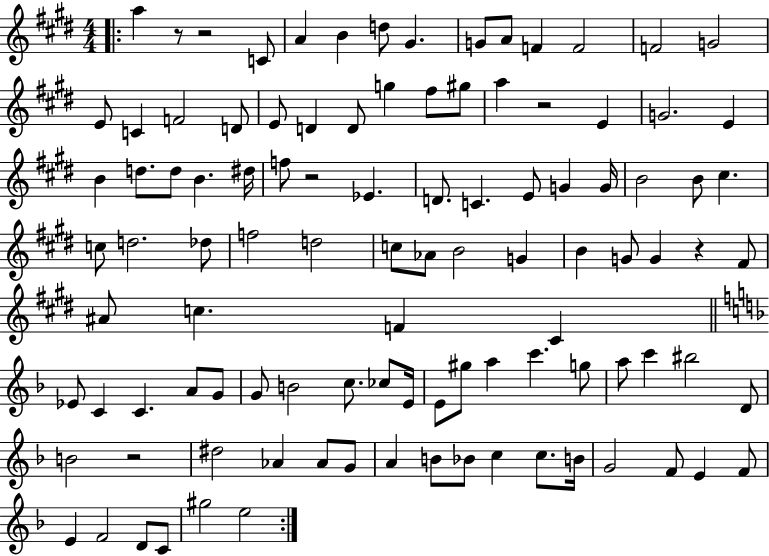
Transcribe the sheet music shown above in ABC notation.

X:1
T:
M:4/4
L:1/8
K:E
|: a2 z z4 =C | A2 B2 =d G3 | =G A =F2 =F4 | =F4 =G4 |
E =C2 =F4 =D | E =D2 =D =g2 f ^g | a2 z4 E2 | =G6 E2 |
B2 =d3/2 =d B3 ^d/2 | =f z4 _E3 | =D3/2 =C3 E =G2 =G/2 | B4 B c3 |
=c =d6 _d | =f4 =d4 | =c _A B4 =G2 | B2 =G =G2 z2 F |
^A =c3 =F2 ^C2 ||
K:Dm
_E C2 C3 A G | G =B4 c3/2 _c E/2 | E ^g a2 c'3 =g | a c'2 ^b4 D |
=B4 z4 | ^d4 _A2 _A G | A2 =B _B c2 c3/2 =B/2 | G4 F E2 F |
E2 F4 D C | ^g4 e4 :|